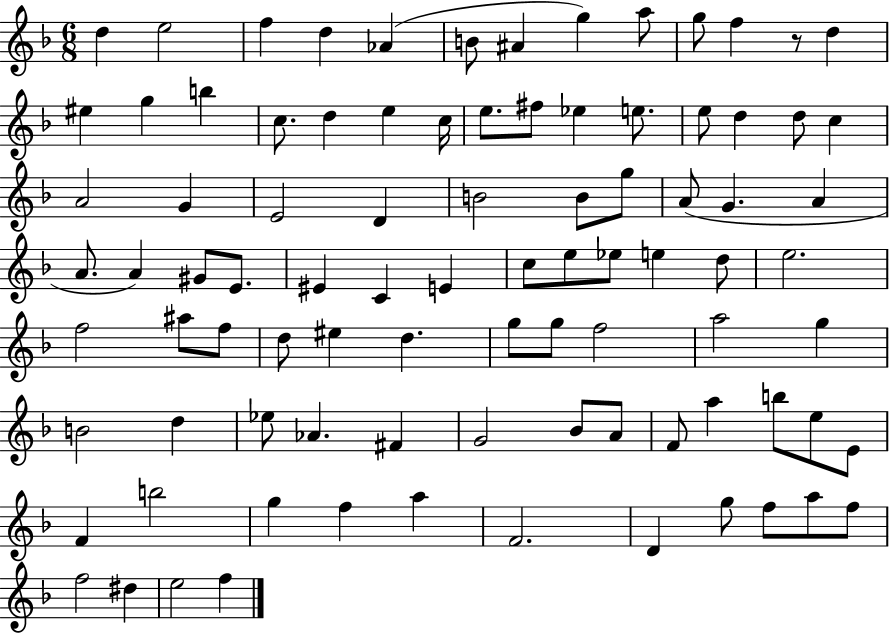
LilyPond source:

{
  \clef treble
  \numericTimeSignature
  \time 6/8
  \key f \major
  d''4 e''2 | f''4 d''4 aes'4( | b'8 ais'4 g''4) a''8 | g''8 f''4 r8 d''4 | \break eis''4 g''4 b''4 | c''8. d''4 e''4 c''16 | e''8. fis''8 ees''4 e''8. | e''8 d''4 d''8 c''4 | \break a'2 g'4 | e'2 d'4 | b'2 b'8 g''8 | a'8( g'4. a'4 | \break a'8. a'4) gis'8 e'8. | eis'4 c'4 e'4 | c''8 e''8 ees''8 e''4 d''8 | e''2. | \break f''2 ais''8 f''8 | d''8 eis''4 d''4. | g''8 g''8 f''2 | a''2 g''4 | \break b'2 d''4 | ees''8 aes'4. fis'4 | g'2 bes'8 a'8 | f'8 a''4 b''8 e''8 e'8 | \break f'4 b''2 | g''4 f''4 a''4 | f'2. | d'4 g''8 f''8 a''8 f''8 | \break f''2 dis''4 | e''2 f''4 | \bar "|."
}